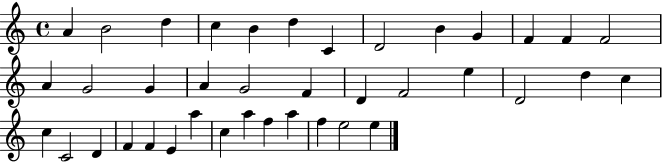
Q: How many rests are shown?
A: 0